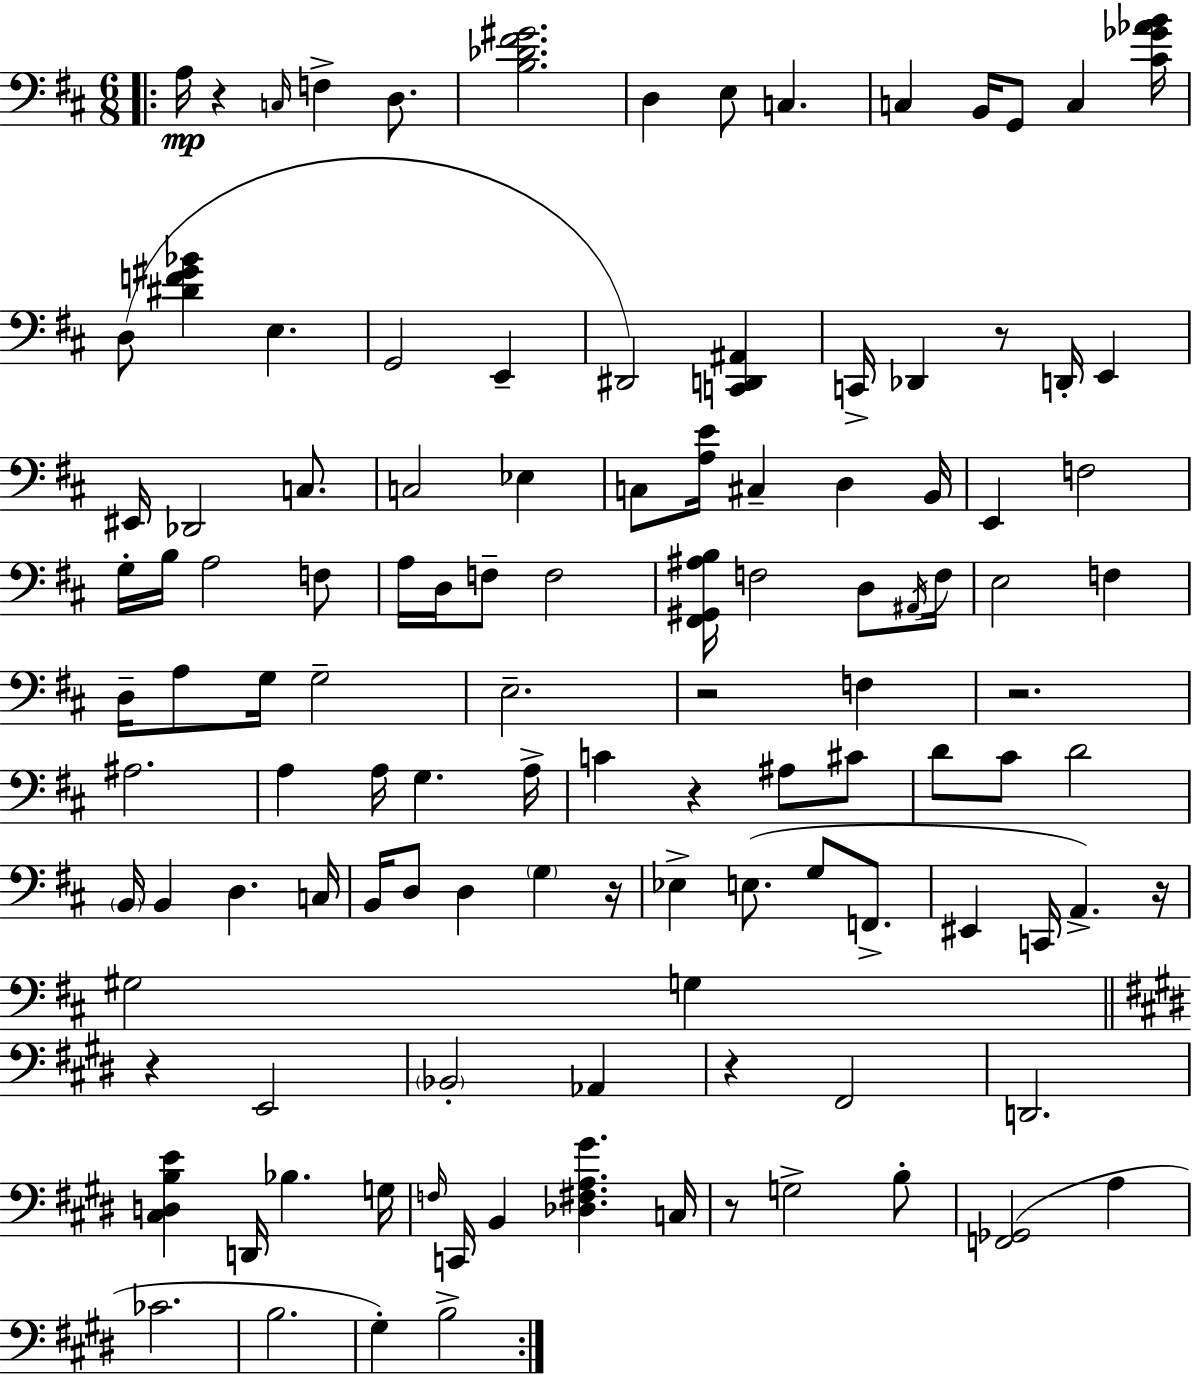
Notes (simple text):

A3/s R/q {C3/s} F3/q D3/e. [B3,Db4,F#4,G#4]/h. D3/q E3/e C3/q. C3/q B2/s G2/e C3/q [C#4,Gb4,Ab4,B4]/s D3/e [D#4,F4,G#4,Bb4]/q E3/q. G2/h E2/q D#2/h [C2,D2,A#2]/q C2/s Db2/q R/e D2/s E2/q E#2/s Db2/h C3/e. C3/h Eb3/q C3/e [A3,E4]/s C#3/q D3/q B2/s E2/q F3/h G3/s B3/s A3/h F3/e A3/s D3/s F3/e F3/h [F#2,G#2,A#3,B3]/s F3/h D3/e {A#2/s} F3/s E3/h F3/q D3/s A3/e G3/s G3/h E3/h. R/h F3/q R/h. A#3/h. A3/q A3/s G3/q. A3/s C4/q R/q A#3/e C#4/e D4/e C#4/e D4/h B2/s B2/q D3/q. C3/s B2/s D3/e D3/q G3/q R/s Eb3/q E3/e. G3/e F2/e. E#2/q C2/s A2/q. R/s G#3/h G3/q R/q E2/h Bb2/h Ab2/q R/q F#2/h D2/h. [C#3,D3,B3,E4]/q D2/s Bb3/q. G3/s {F3/s} C2/s B2/q [Db3,F#3,A3,G#4]/q. C3/s R/e G3/h B3/e [F2,Gb2]/h A3/q Cb4/h. B3/h. G#3/q B3/h